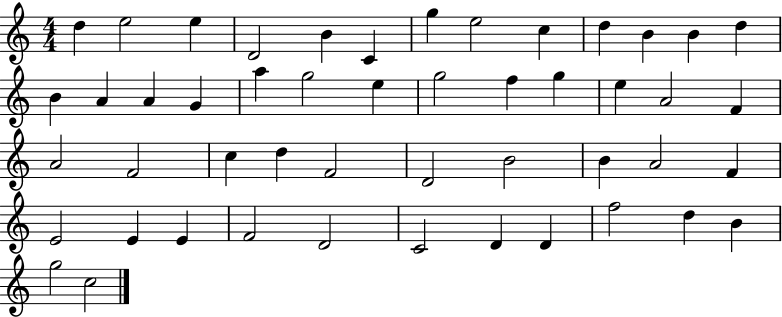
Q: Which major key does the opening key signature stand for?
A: C major